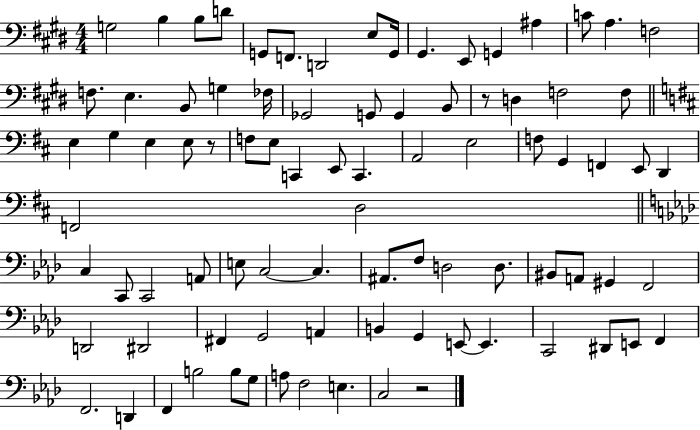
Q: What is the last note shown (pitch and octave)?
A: C3